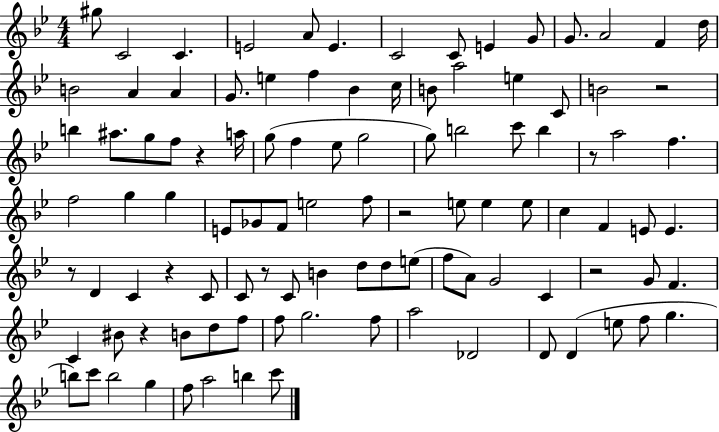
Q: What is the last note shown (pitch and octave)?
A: C6